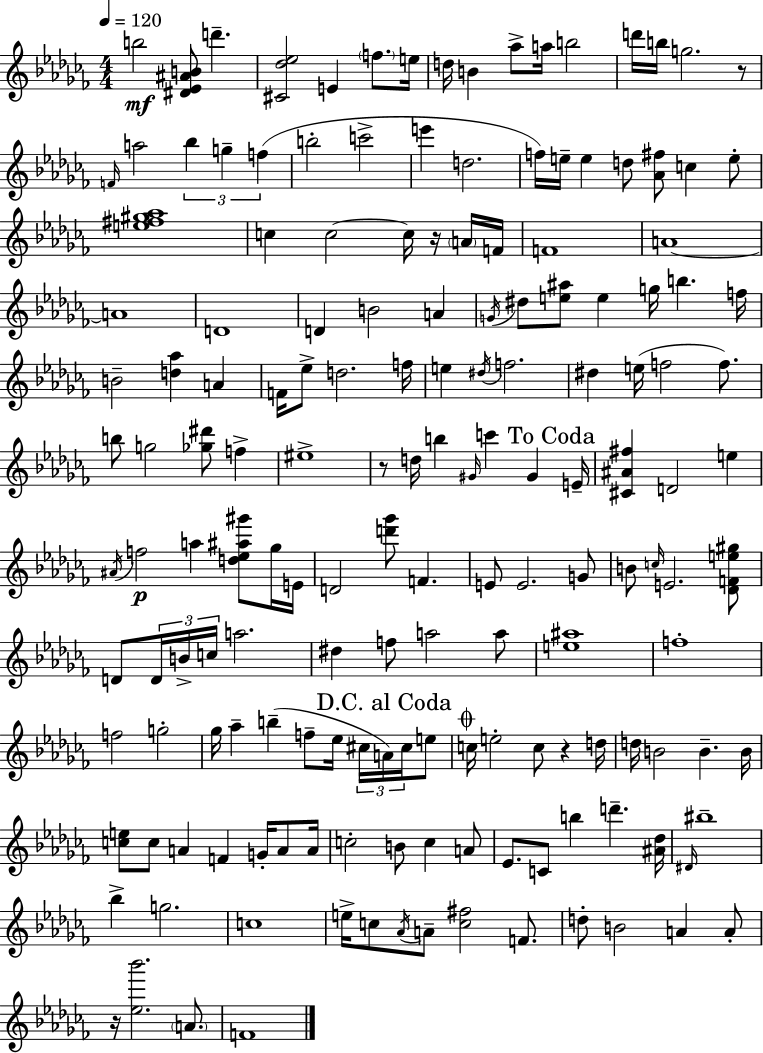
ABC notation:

X:1
T:
M:4/4
L:1/8
Q:1/4=120
K:Abm
!mf!=b4 [^DE^A=B] !tenuto!=d'3 | [^Cde]4 =E2 =f3/2 =e/2 | =d/2 =B2 !accent!a =a/2 =b4 | =d'/2 =b/2 =g6 z |
{=F/2} =a4 (3b2 !tenuto!=g2 (=f2 | .=b4 !accent!=c'4 | =e'2 =d6 | =f/2) !tenuto!=e/2 =e2 =d [A^f] =c2 .=e |
[=e^f^ga]8 | =c2 =c4- =c/2 z/2 =A/2 =F/2 | =F8 | =A8- |
=A8 | =D8 | =D2 =B4 =A2 | {/=G/2} ^d [=e^a] =e2 =g/2 =b3 =f/2 |
!tenuto!=B4 [=da]2 =A2 | =F/2 !accent!e =d6 =f/2 | =e2 {/^d/2} =f6 | ^d2 (=e/2 =f4 =f3/2) |
=b =g4 [_g^d'] !accent!=f2 | !accent!^e8 | z =d/2 =b2 {^G/2} =c'2 ^G2 !tenuto!=E/2 "^To Coda"| [^C^A^f]2 =D4 =e2 |
{/^A/2} !p!=f4 =a2 [=de^a^g'] _g/2 =E/2 | =D4 [=d'g'] =F3 | =E =E6 =G | =B {=c/2} =E6 [D=F=e^g] |
=D (3=D/2 !accent!=B/2 =c/2 =a6 | ^d2 =f =a4 =a | [=e^a]8 | .=f8 |
=f4 .=g4 | g/2 !tenuto!a2 (!tenuto!=b2 !tenuto!=f e/2 (3^c/2 =A/2) ^c/2 =e "^D.C. al Coda"| !coda!=c/2 .=e4 =c z2 =d/2 | =d/2 =B4 !tenuto!=B3 =B/2 |
[=c=e] =c =A2 =F2 .=G/2 =A =A/2 | .=c4 =B =c2 =A | E3/2 =C =b2 !tenuto!=d'3 [^A_d]/2 | {^D/2} !tenuto!^b8 |
!accent!b2 =g6 | =c8 | !accent!=e/2 =c {/A/2} !tenuto!=A [=c^f]4 =F3/2 | .=d =B4 =A2 .=A |
z/2 [eb']6 =A3/2 | =F8 |]